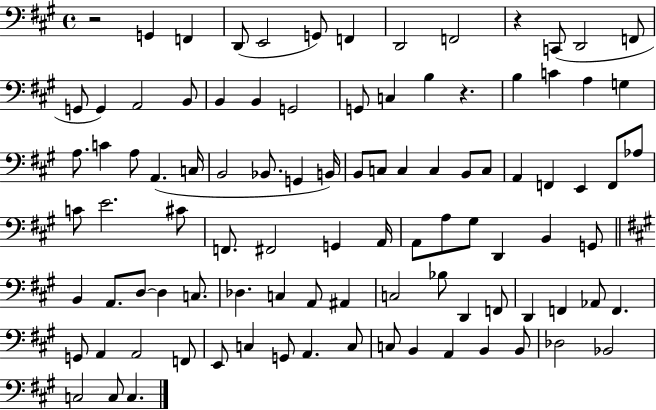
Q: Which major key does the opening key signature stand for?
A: A major